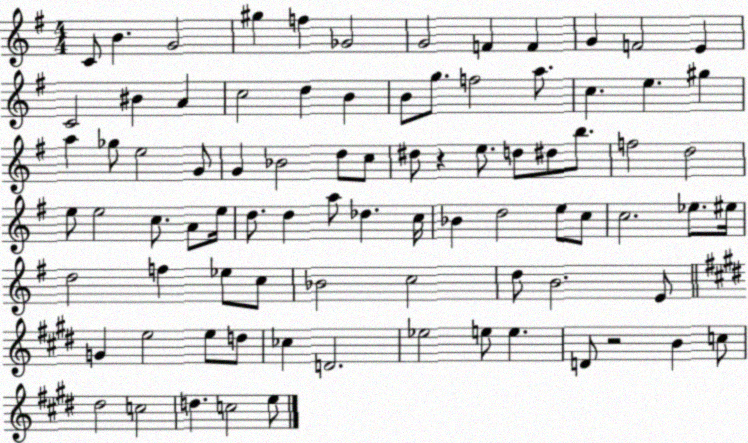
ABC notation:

X:1
T:
M:4/4
L:1/8
K:G
C B3 G4 | ^g2 =f2 _G4 | G4 =F2 =F2 | G2 =F4 E2 |
C4 ^B2 A2 | c4 d2 B2 | B g3/2 =f4 a3/2 | c3 e3 ^g2 |
a2 _g e4 =G | G2 _B4 d c | ^d z2 e3/2 =d ^d b3/2 | =f4 d4 |
e e4 c3/2 A e/2 | d3/2 d2 a _d3 c/2 | _B2 d4 e c | c6 _e3/2 ^e/2 |
d4 =f2 _e c | _B4 c4 | d B6 E ||
K:E
=G2 e4 e =d | _c2 =D6 | _e4 =e =e3 | =D z4 B2 =c |
d4 =c4 | =d3 =c4 e |]